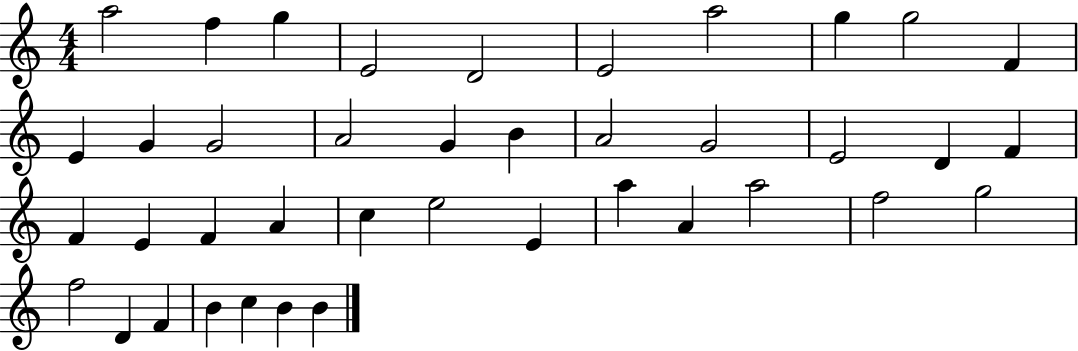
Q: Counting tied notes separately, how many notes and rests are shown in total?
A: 40